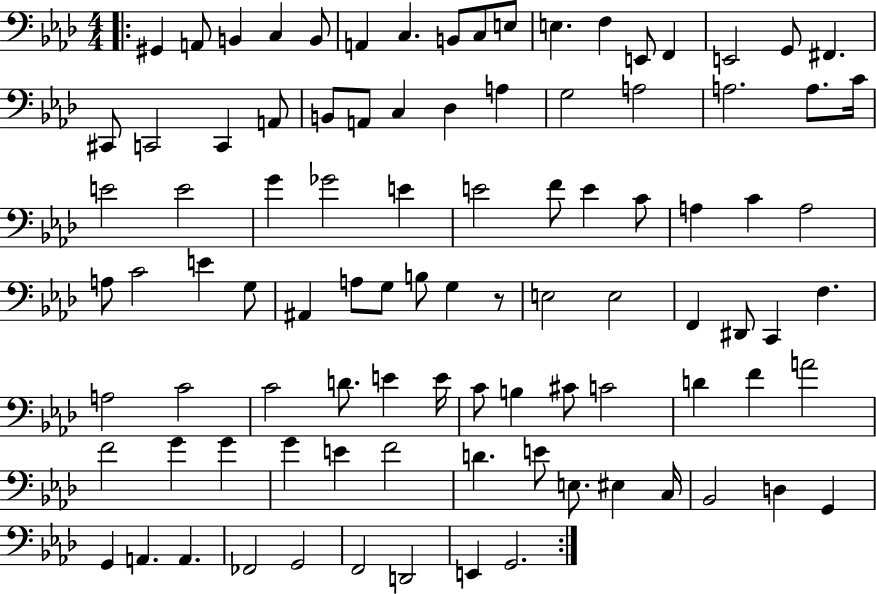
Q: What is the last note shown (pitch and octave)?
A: G2